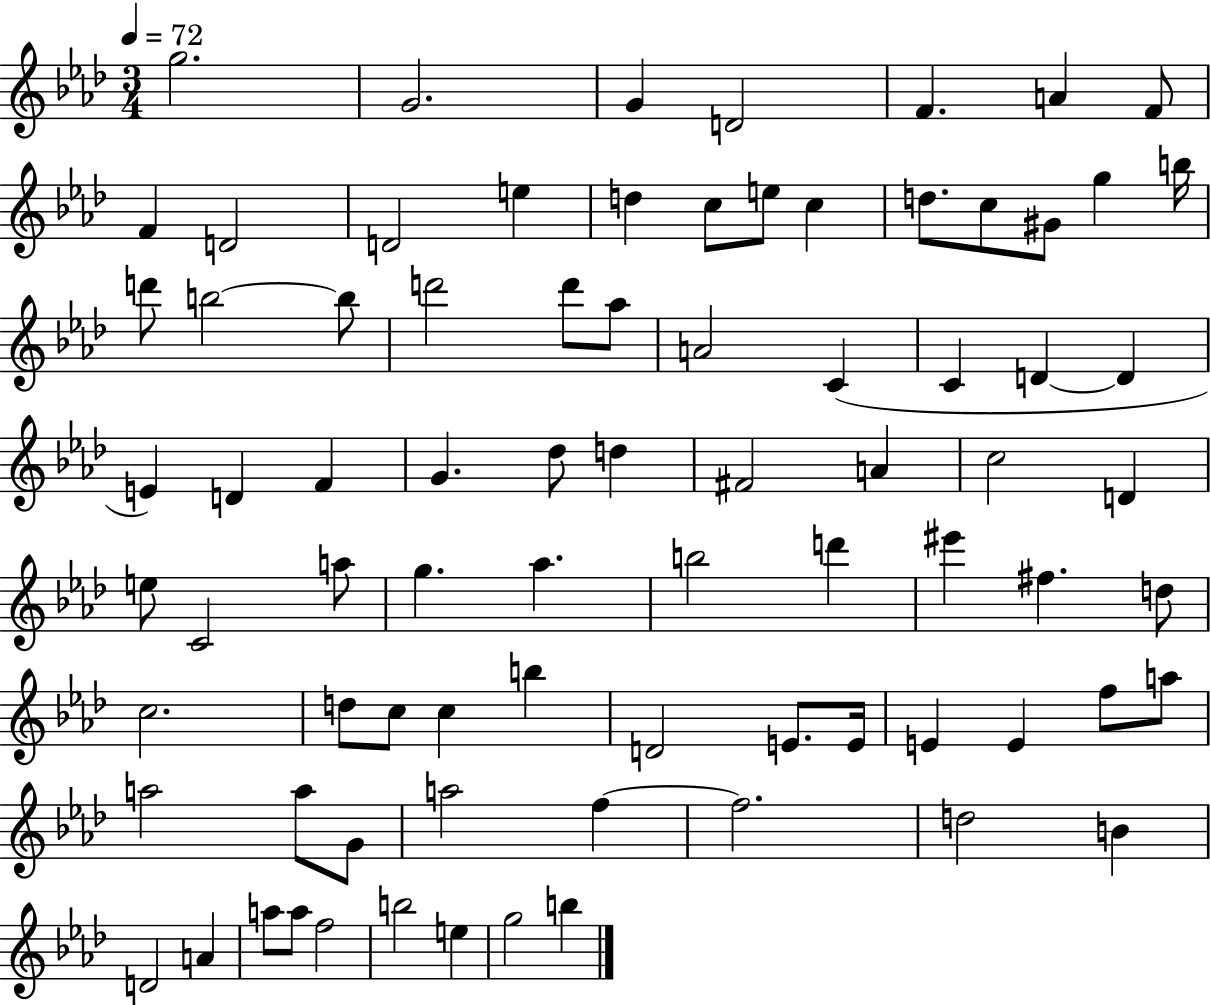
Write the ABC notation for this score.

X:1
T:
M:3/4
L:1/8
Q:1/4=72
K:Ab
g6 | G6 | G2 =D4 | F3 =A2 F |
F2 =D4 | =D4 =e2 | =d2 c =e c2 | =d3/2 c ^G =g2 =b/2 |
=d' =b4- =b | =d'4 =d' a | =A4 (C2 | C2 =D2- =D2 |
=E2) =D2 F2 | G3 d =d2 | ^F4 =A2 | c4 =D2 |
=e C4 =a | g3 a3 | =b4 =d'2 | ^e'2 ^f3 =d |
c6 | =d c c2 =b2 | =D4 =E3/2 =E/2 | =E2 =E2 f =a |
=a4 =a G | =a4 f2- | f6 | =d4 =B2 |
=D4 =A2 | =a =a f4 | =b4 =e2 | g4 =b2 |]